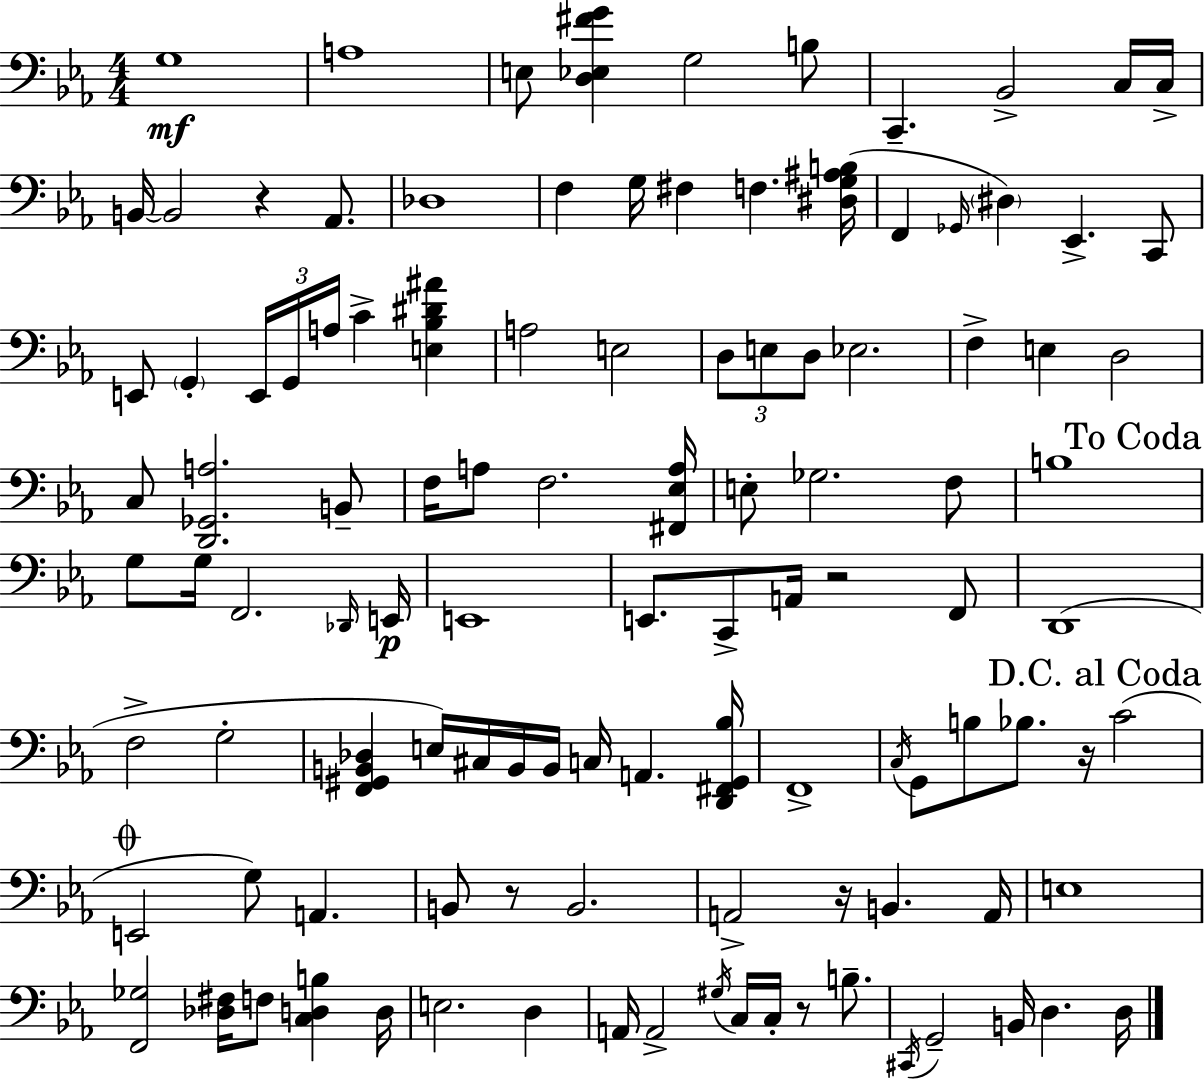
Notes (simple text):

G3/w A3/w E3/e [D3,Eb3,F#4,G4]/q G3/h B3/e C2/q. Bb2/h C3/s C3/s B2/s B2/h R/q Ab2/e. Db3/w F3/q G3/s F#3/q F3/q. [D#3,G3,A#3,B3]/s F2/q {Gb2/s} D#3/q Eb2/q. C2/e E2/e G2/q 3(E2/s G2/s A3/s) C4/q [E3,Bb3,D#4,A#4]/q A3/h E3/h 3(D3/e E3/e D3/e) Eb3/h. F3/q E3/q D3/h C3/e [D2,Gb2,A3]/h. B2/e F3/s A3/e F3/h. [F#2,Eb3,A3]/s E3/e Gb3/h. F3/e B3/w G3/e G3/s F2/h. {Db2/s} E2/s E2/w E2/e. C2/e A2/s R/h F2/e D2/w F3/h G3/h [F2,G#2,B2,Db3]/q E3/s C#3/s B2/s B2/s C3/s A2/q. [D2,F#2,G#2,Bb3]/s F2/w {C3/s} G2/e B3/e Bb3/e. R/s C4/h E2/h G3/e A2/q. B2/e R/e B2/h. A2/h R/s B2/q. A2/s E3/w [F2,Gb3]/h [Db3,F#3]/s F3/e [C3,D3,B3]/q D3/s E3/h. D3/q A2/s A2/h {G#3/s} C3/s C3/s R/e B3/e. {C#2/s} G2/h B2/s D3/q. D3/s